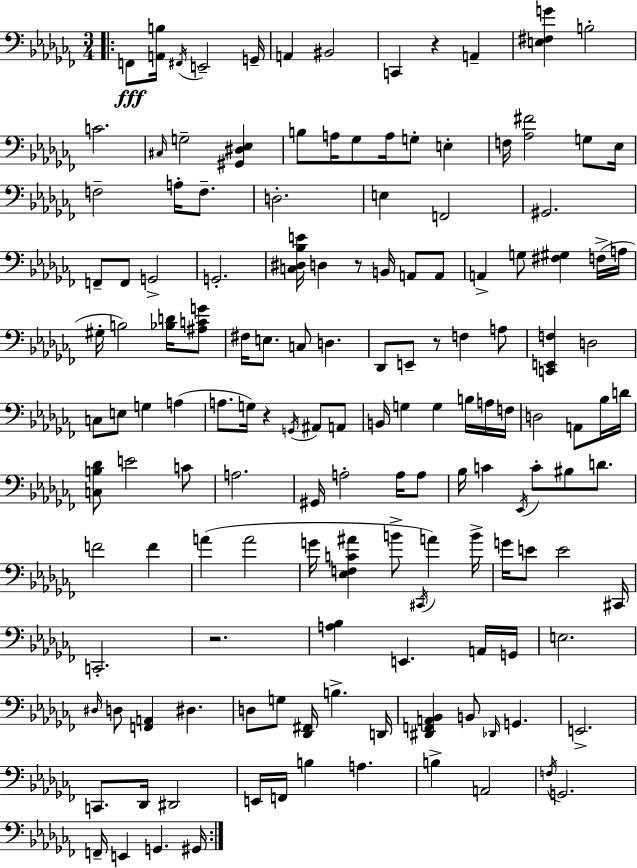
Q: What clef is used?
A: bass